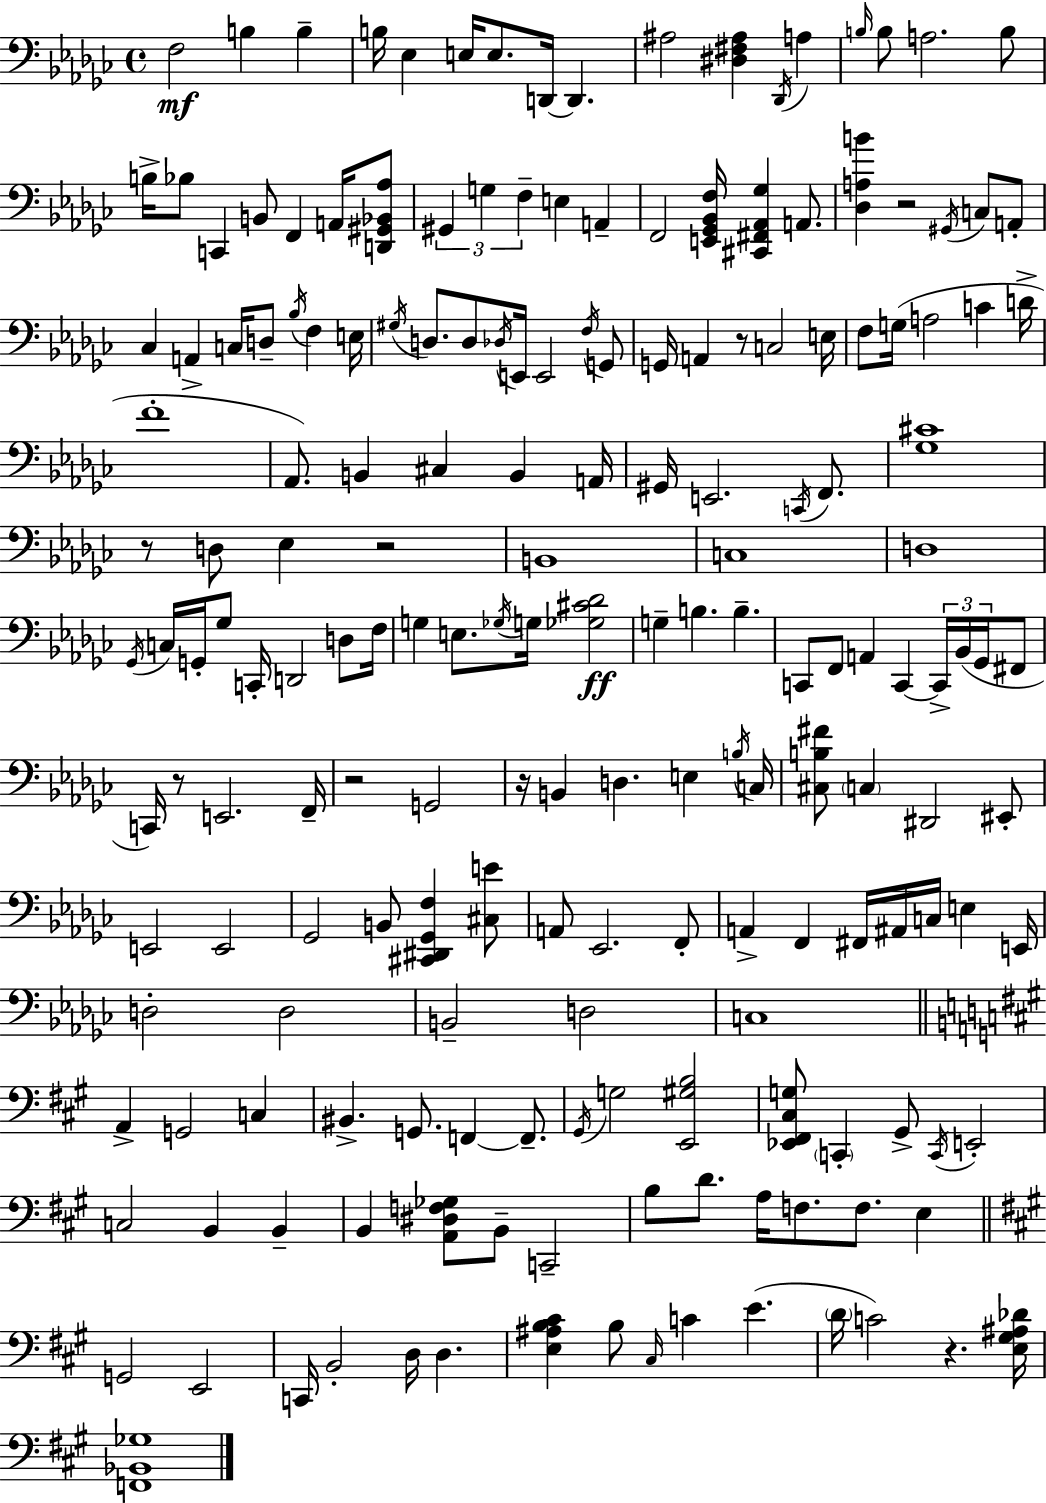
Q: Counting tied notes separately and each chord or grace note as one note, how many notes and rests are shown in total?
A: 186